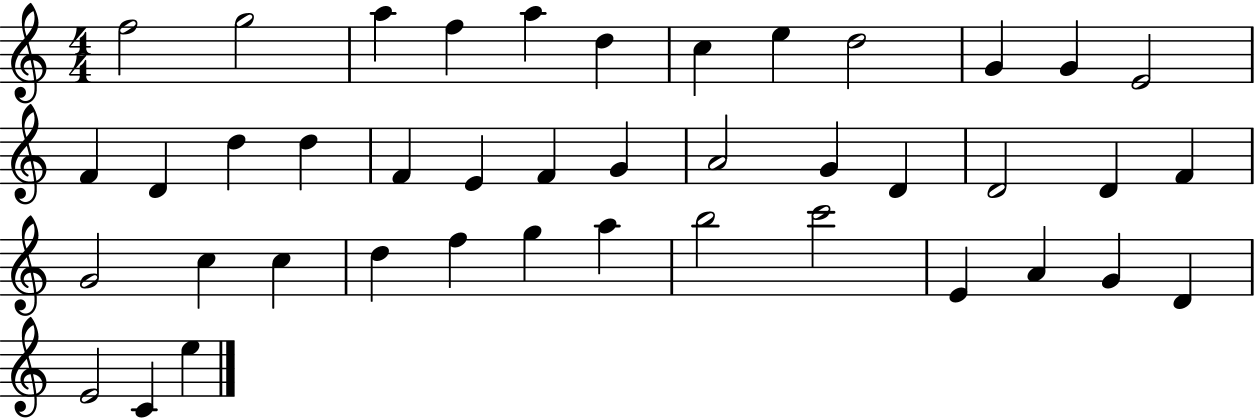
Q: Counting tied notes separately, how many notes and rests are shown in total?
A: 42